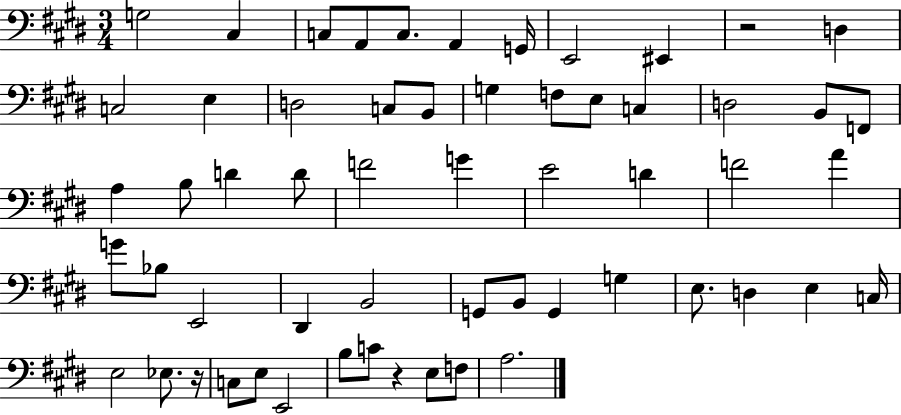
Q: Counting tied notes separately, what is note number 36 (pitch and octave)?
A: D#2